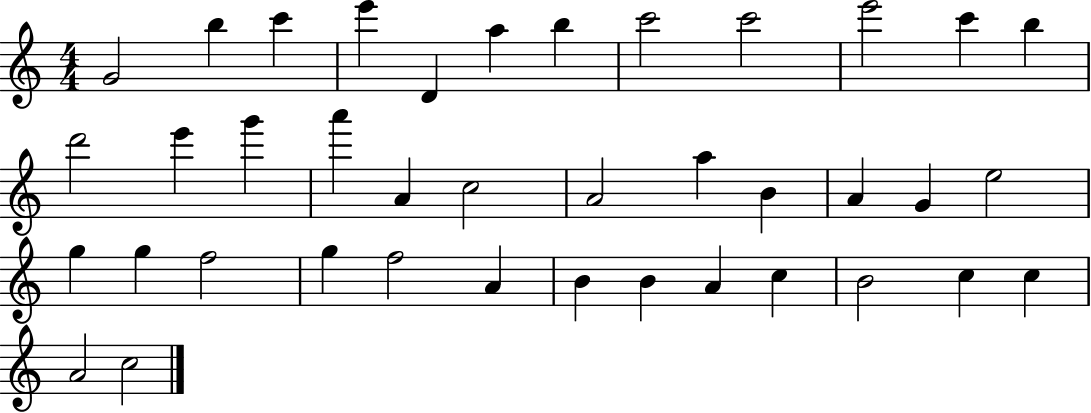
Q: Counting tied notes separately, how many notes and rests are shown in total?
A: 39